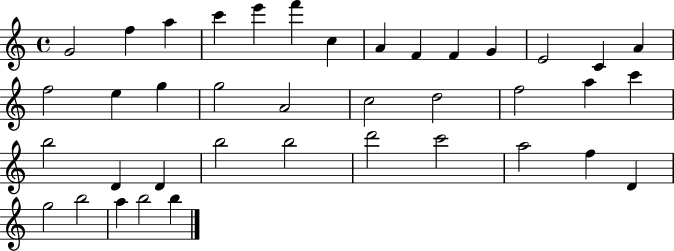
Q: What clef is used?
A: treble